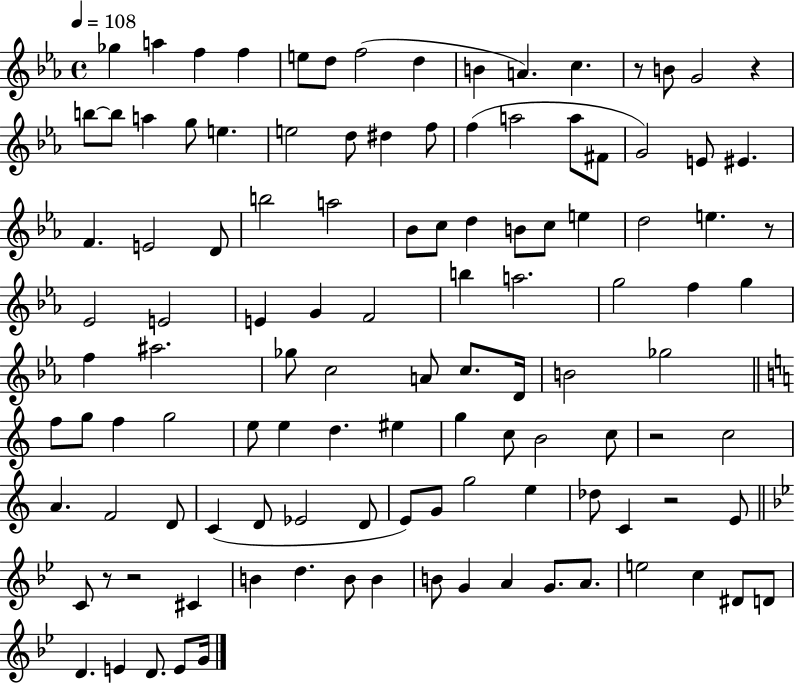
Gb5/q A5/q F5/q F5/q E5/e D5/e F5/h D5/q B4/q A4/q. C5/q. R/e B4/e G4/h R/q B5/e B5/e A5/q G5/e E5/q. E5/h D5/e D#5/q F5/e F5/q A5/h A5/e F#4/e G4/h E4/e E#4/q. F4/q. E4/h D4/e B5/h A5/h Bb4/e C5/e D5/q B4/e C5/e E5/q D5/h E5/q. R/e Eb4/h E4/h E4/q G4/q F4/h B5/q A5/h. G5/h F5/q G5/q F5/q A#5/h. Gb5/e C5/h A4/e C5/e. D4/s B4/h Gb5/h F5/e G5/e F5/q G5/h E5/e E5/q D5/q. E#5/q G5/q C5/e B4/h C5/e R/h C5/h A4/q. F4/h D4/e C4/q D4/e Eb4/h D4/e E4/e G4/e G5/h E5/q Db5/e C4/q R/h E4/e C4/e R/e R/h C#4/q B4/q D5/q. B4/e B4/q B4/e G4/q A4/q G4/e. A4/e. E5/h C5/q D#4/e D4/e D4/q. E4/q D4/e. E4/e G4/s